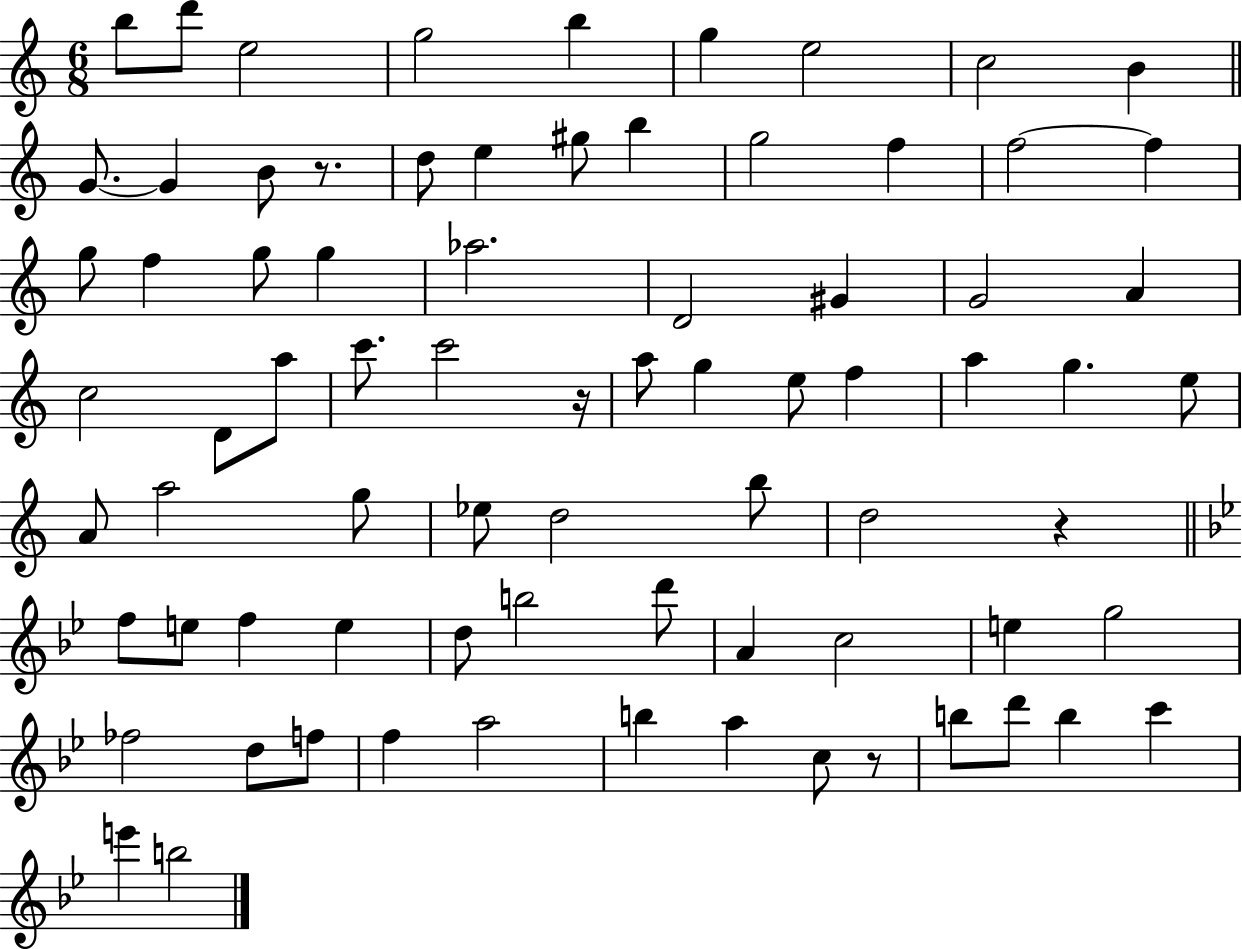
B5/e D6/e E5/h G5/h B5/q G5/q E5/h C5/h B4/q G4/e. G4/q B4/e R/e. D5/e E5/q G#5/e B5/q G5/h F5/q F5/h F5/q G5/e F5/q G5/e G5/q Ab5/h. D4/h G#4/q G4/h A4/q C5/h D4/e A5/e C6/e. C6/h R/s A5/e G5/q E5/e F5/q A5/q G5/q. E5/e A4/e A5/h G5/e Eb5/e D5/h B5/e D5/h R/q F5/e E5/e F5/q E5/q D5/e B5/h D6/e A4/q C5/h E5/q G5/h Fb5/h D5/e F5/e F5/q A5/h B5/q A5/q C5/e R/e B5/e D6/e B5/q C6/q E6/q B5/h